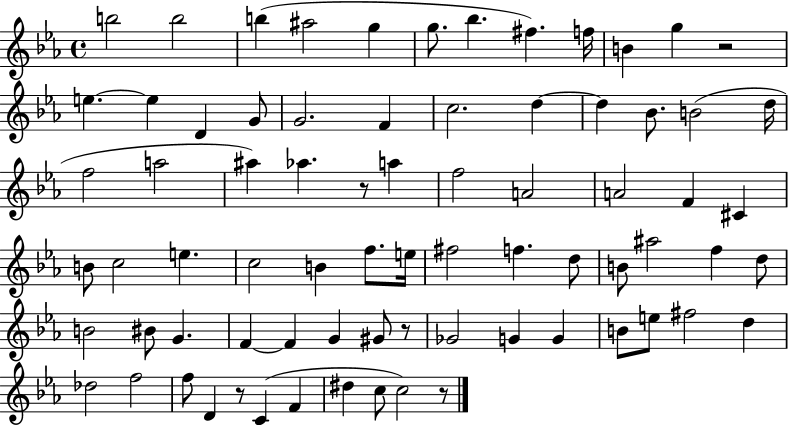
{
  \clef treble
  \time 4/4
  \defaultTimeSignature
  \key ees \major
  b''2 b''2 | b''4( ais''2 g''4 | g''8. bes''4. fis''4.) f''16 | b'4 g''4 r2 | \break e''4.~ e''4 d'4 g'8 | g'2. f'4 | c''2. d''4~ | d''4 bes'8. b'2( d''16 | \break f''2 a''2 | ais''4) aes''4. r8 a''4 | f''2 a'2 | a'2 f'4 cis'4 | \break b'8 c''2 e''4. | c''2 b'4 f''8. e''16 | fis''2 f''4. d''8 | b'8 ais''2 f''4 d''8 | \break b'2 bis'8 g'4. | f'4~ f'4 g'4 gis'8 r8 | ges'2 g'4 g'4 | b'8 e''8 fis''2 d''4 | \break des''2 f''2 | f''8 d'4 r8 c'4( f'4 | dis''4 c''8 c''2) r8 | \bar "|."
}